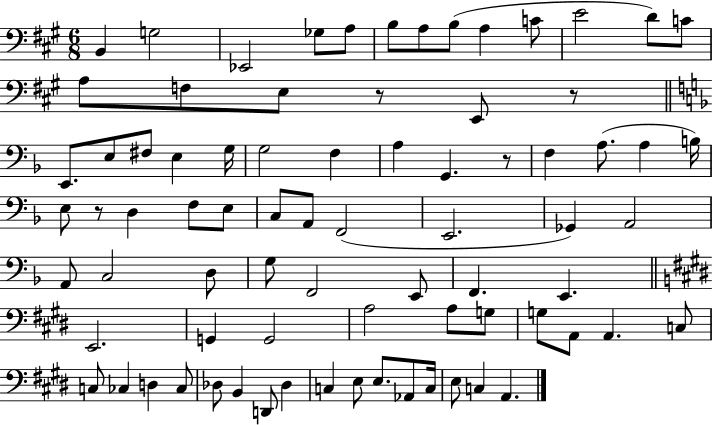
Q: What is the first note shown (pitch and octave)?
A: B2